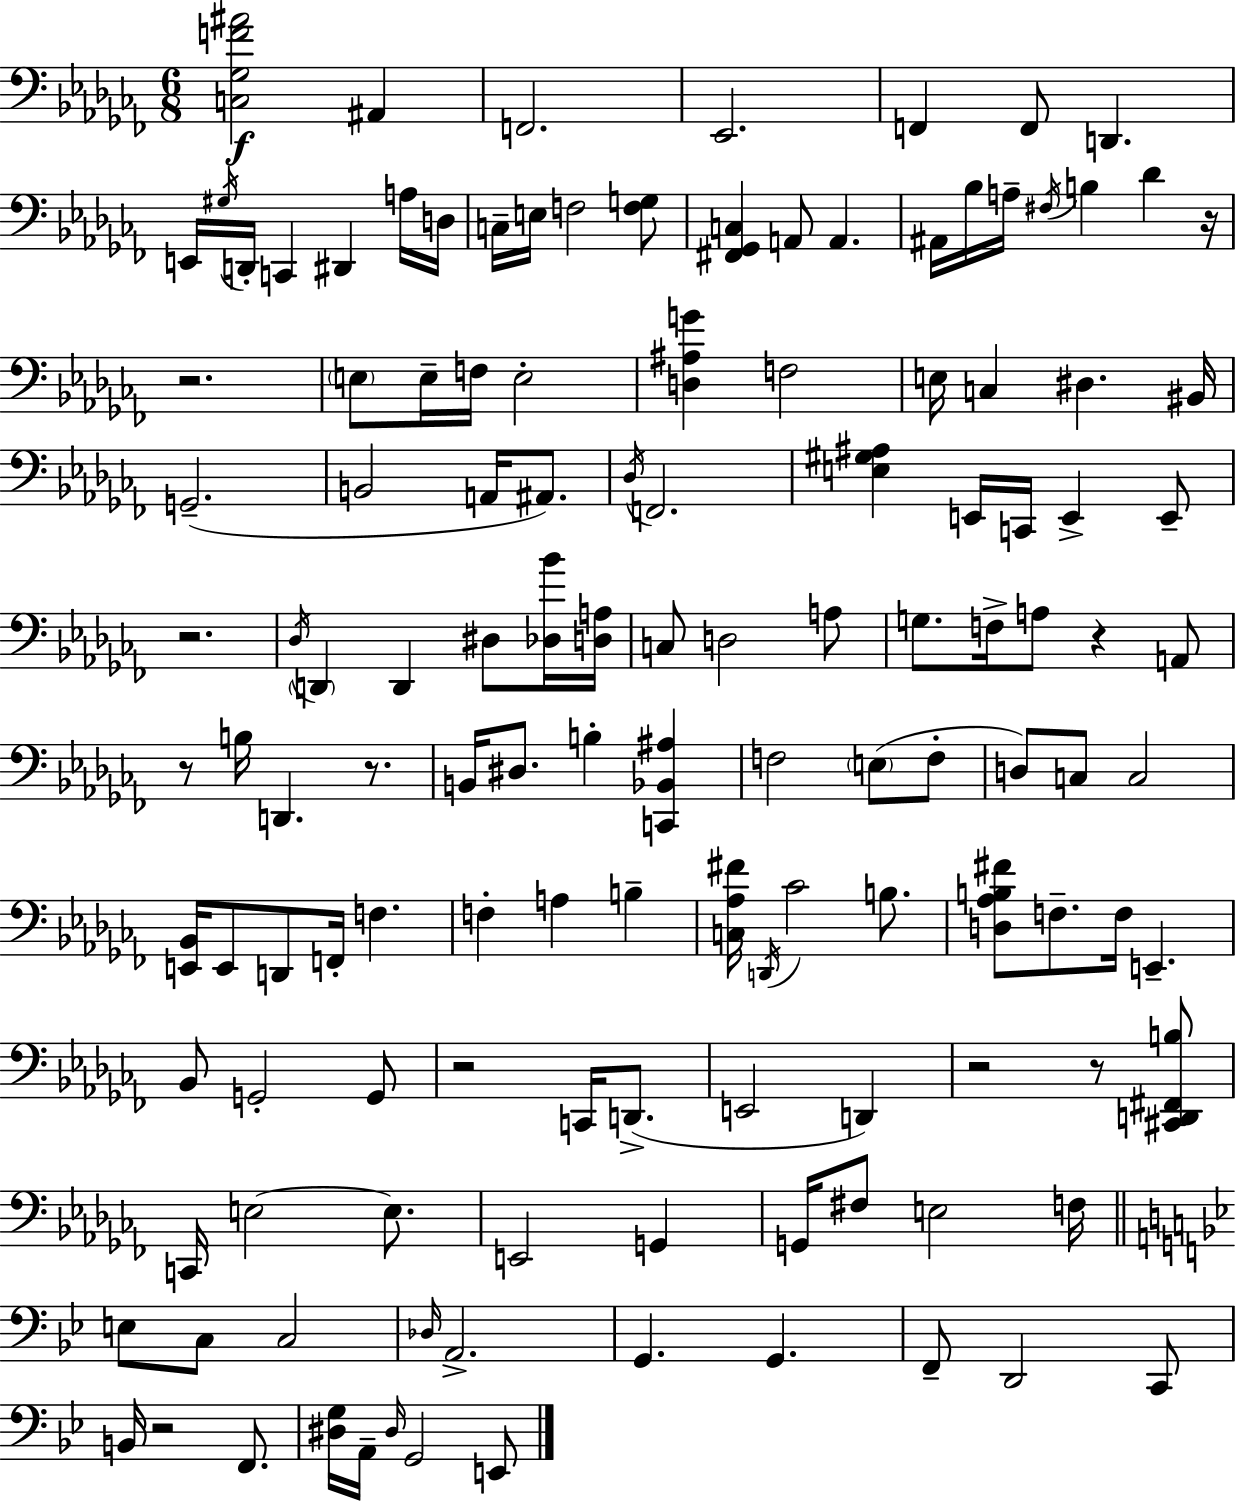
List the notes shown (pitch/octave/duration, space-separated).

[C3,Gb3,F4,A#4]/h A#2/q F2/h. Eb2/h. F2/q F2/e D2/q. E2/s {G#3/s} D2/s C2/q D#2/q A3/s D3/s C3/s E3/s F3/h [F3,G3]/e [F#2,Gb2,C3]/q A2/e A2/q. A#2/s Bb3/s A3/s {F#3/s} B3/q Db4/q R/s R/h. E3/e E3/s F3/s E3/h [D3,A#3,G4]/q F3/h E3/s C3/q D#3/q. B#2/s G2/h. B2/h A2/s A#2/e. {Db3/s} F2/h. [E3,G#3,A#3]/q E2/s C2/s E2/q E2/e R/h. {Db3/s} D2/q D2/q D#3/e [Db3,Bb4]/s [D3,A3]/s C3/e D3/h A3/e G3/e. F3/s A3/e R/q A2/e R/e B3/s D2/q. R/e. B2/s D#3/e. B3/q [C2,Bb2,A#3]/q F3/h E3/e F3/e D3/e C3/e C3/h [E2,Bb2]/s E2/e D2/e F2/s F3/q. F3/q A3/q B3/q [C3,Ab3,F#4]/s {D2/s} Cb4/h B3/e. [D3,Ab3,B3,F#4]/e F3/e. F3/s E2/q. Bb2/e G2/h G2/e R/h C2/s D2/e. E2/h D2/q R/h R/e [C#2,D2,F#2,B3]/e C2/s E3/h E3/e. E2/h G2/q G2/s F#3/e E3/h F3/s E3/e C3/e C3/h {Db3/s} A2/h. G2/q. G2/q. F2/e D2/h C2/e B2/s R/h F2/e. [D#3,G3]/s A2/s {D#3/s} G2/h E2/e